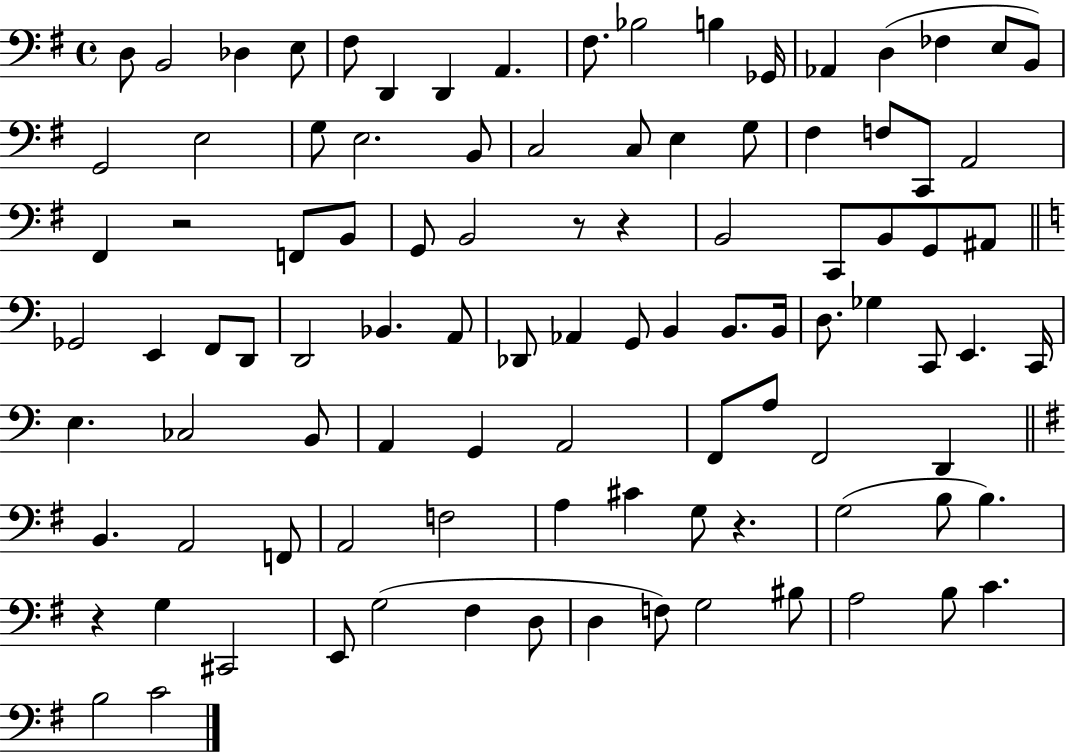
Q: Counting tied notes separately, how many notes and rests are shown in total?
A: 99